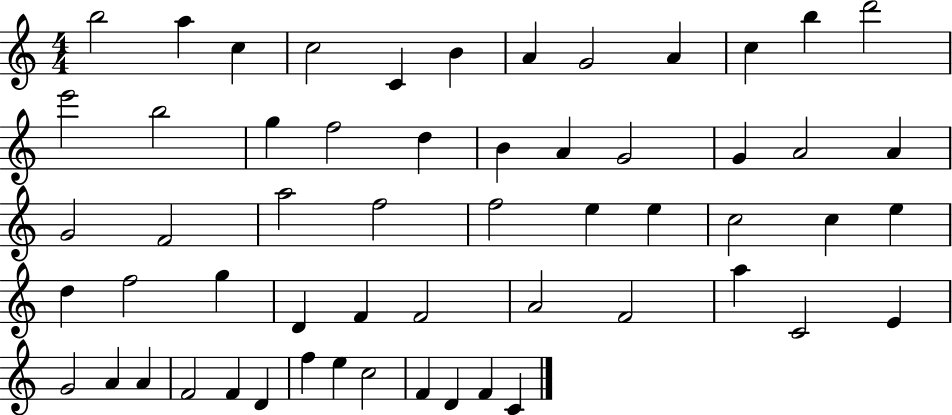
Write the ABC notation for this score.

X:1
T:
M:4/4
L:1/8
K:C
b4 a2 c2 | c4 C2 B2 | A2 G4 A2 | c2 b2 d'4 |
e'4 b4 | g2 f4 d2 | B2 A2 G4 | G2 A4 A2 |
G4 F4 | a4 f4 | f4 e2 e2 | c4 c2 e2 |
d2 f4 g2 | D2 F2 F4 | A4 F4 | a2 C4 E2 |
G4 A2 A2 | F4 F2 D2 | f2 e2 c4 | F2 D2 F2 C2 |]